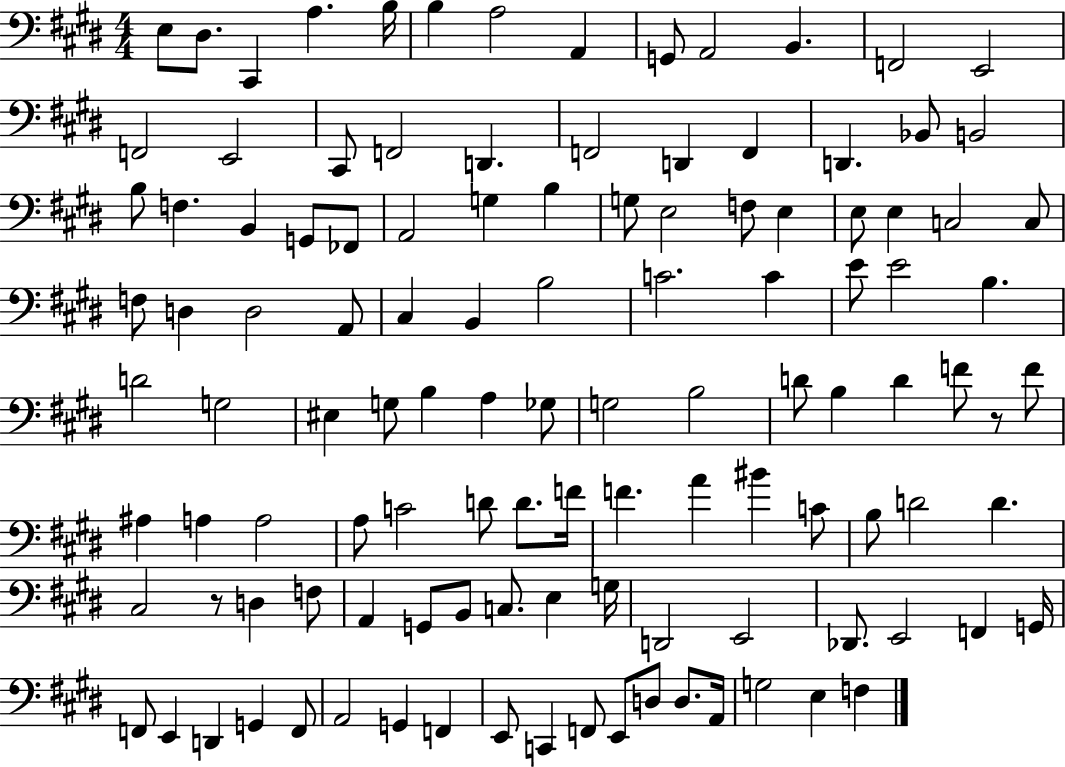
{
  \clef bass
  \numericTimeSignature
  \time 4/4
  \key e \major
  e8 dis8. cis,4 a4. b16 | b4 a2 a,4 | g,8 a,2 b,4. | f,2 e,2 | \break f,2 e,2 | cis,8 f,2 d,4. | f,2 d,4 f,4 | d,4. bes,8 b,2 | \break b8 f4. b,4 g,8 fes,8 | a,2 g4 b4 | g8 e2 f8 e4 | e8 e4 c2 c8 | \break f8 d4 d2 a,8 | cis4 b,4 b2 | c'2. c'4 | e'8 e'2 b4. | \break d'2 g2 | eis4 g8 b4 a4 ges8 | g2 b2 | d'8 b4 d'4 f'8 r8 f'8 | \break ais4 a4 a2 | a8 c'2 d'8 d'8. f'16 | f'4. a'4 bis'4 c'8 | b8 d'2 d'4. | \break cis2 r8 d4 f8 | a,4 g,8 b,8 c8. e4 g16 | d,2 e,2 | des,8. e,2 f,4 g,16 | \break f,8 e,4 d,4 g,4 f,8 | a,2 g,4 f,4 | e,8 c,4 f,8 e,8 d8 d8. a,16 | g2 e4 f4 | \break \bar "|."
}